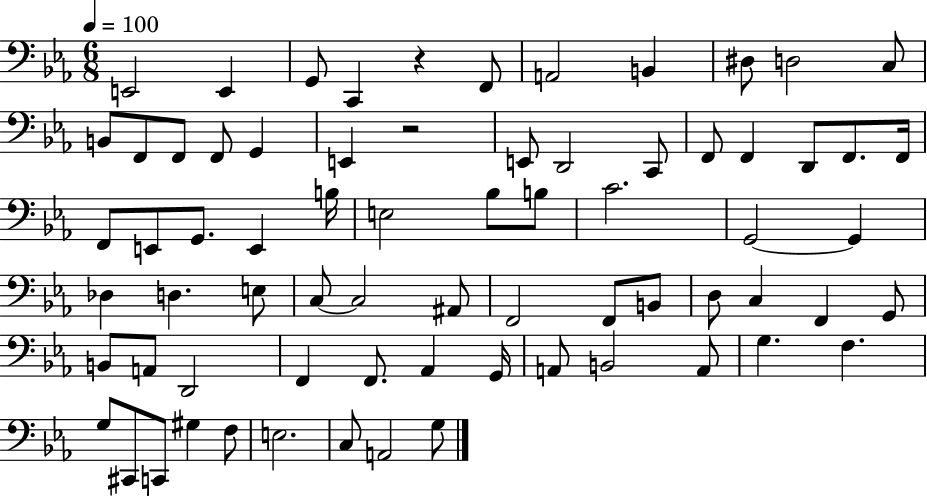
{
  \clef bass
  \numericTimeSignature
  \time 6/8
  \key ees \major
  \tempo 4 = 100
  e,2 e,4 | g,8 c,4 r4 f,8 | a,2 b,4 | dis8 d2 c8 | \break b,8 f,8 f,8 f,8 g,4 | e,4 r2 | e,8 d,2 c,8 | f,8 f,4 d,8 f,8. f,16 | \break f,8 e,8 g,8. e,4 b16 | e2 bes8 b8 | c'2. | g,2~ g,4 | \break des4 d4. e8 | c8~ c2 ais,8 | f,2 f,8 b,8 | d8 c4 f,4 g,8 | \break b,8 a,8 d,2 | f,4 f,8. aes,4 g,16 | a,8 b,2 a,8 | g4. f4. | \break g8 cis,8 c,8 gis4 f8 | e2. | c8 a,2 g8 | \bar "|."
}